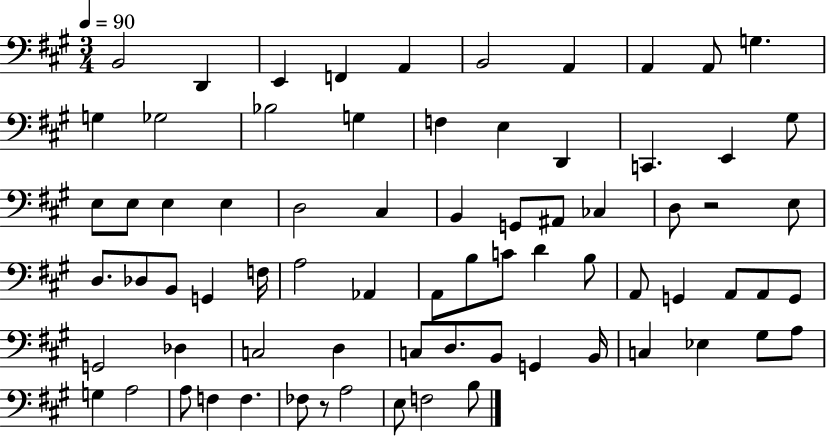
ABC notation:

X:1
T:
M:3/4
L:1/8
Q:1/4=90
K:A clef=bass
B,,4 D,,2 | E,,2 =F,,2 A,,2 | B,,4 A,,2 | A,,2 A,, =G,3 |
=G,2 _G,4 | _B,4 =G,2 | =F,2 E,2 D,,2 | =C,,3 E,,2 G, |
E, E, E,2 E,2 | D,4 C,2 | B,,2 =G,, ^A,, _C,2 | D, z4 E, |
D,3/2 _D, B,, =G,,2 =F,/2 | A,4 _A,,2 | A,, B, =C D2 B, | A,, =G,,2 A,, A,, =G,, |
=G,,4 _D,2 | =C,4 D,2 | =C, D,3/2 B,, =G,,2 B,,/2 | =C,2 _E,2 G, A, |
=G,2 A,4 | A, =F,2 =F,3 | _F, z A,4 | E, =F,4 B, |]